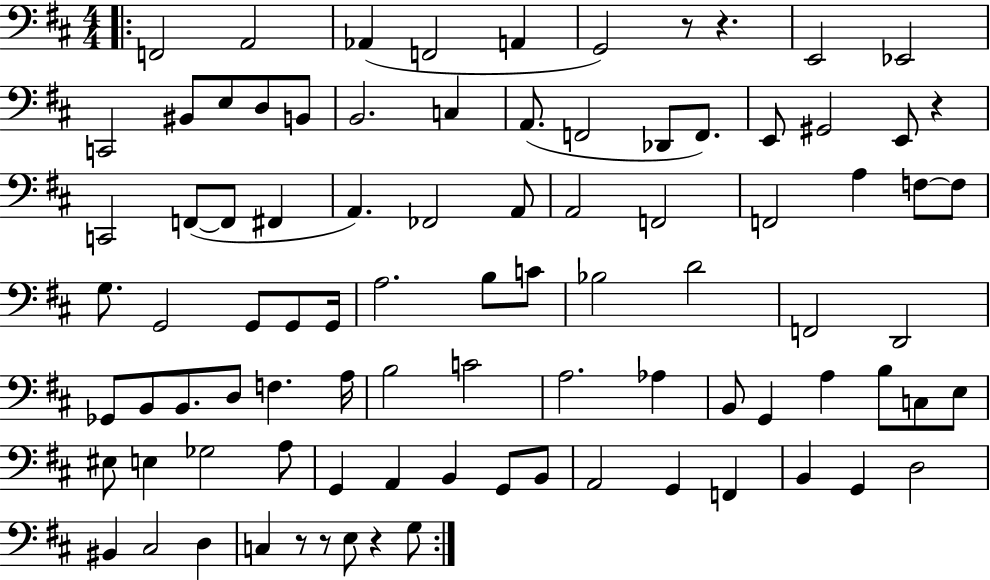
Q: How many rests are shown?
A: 6